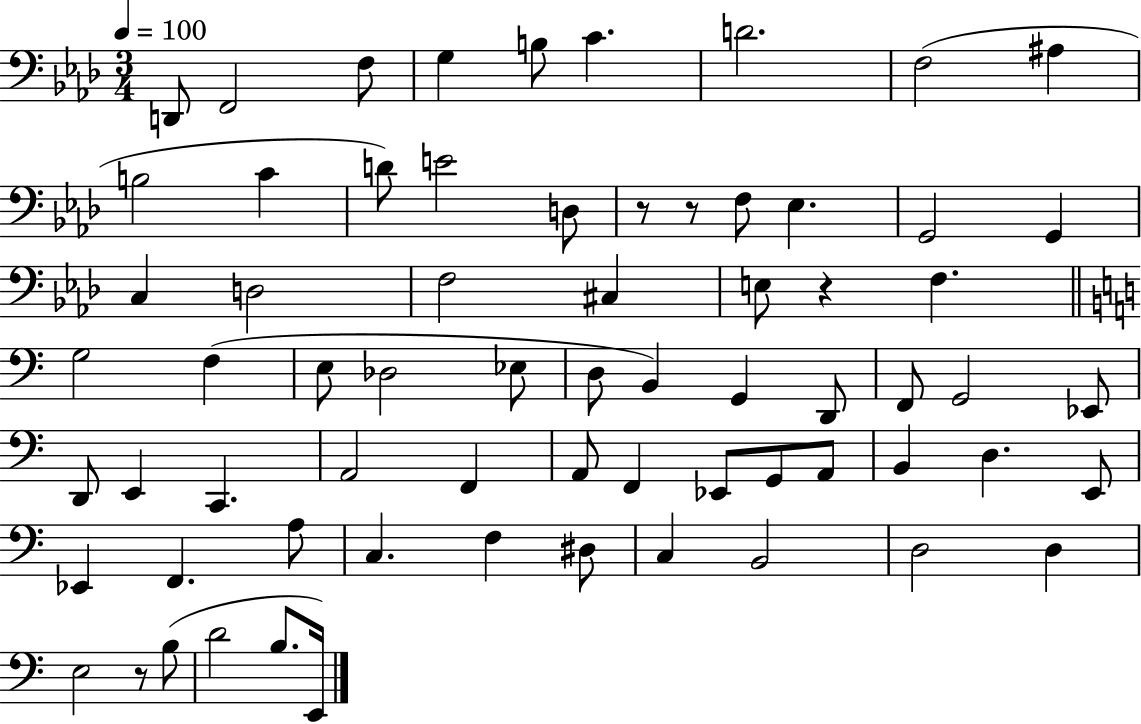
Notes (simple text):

D2/e F2/h F3/e G3/q B3/e C4/q. D4/h. F3/h A#3/q B3/h C4/q D4/e E4/h D3/e R/e R/e F3/e Eb3/q. G2/h G2/q C3/q D3/h F3/h C#3/q E3/e R/q F3/q. G3/h F3/q E3/e Db3/h Eb3/e D3/e B2/q G2/q D2/e F2/e G2/h Eb2/e D2/e E2/q C2/q. A2/h F2/q A2/e F2/q Eb2/e G2/e A2/e B2/q D3/q. E2/e Eb2/q F2/q. A3/e C3/q. F3/q D#3/e C3/q B2/h D3/h D3/q E3/h R/e B3/e D4/h B3/e. E2/s